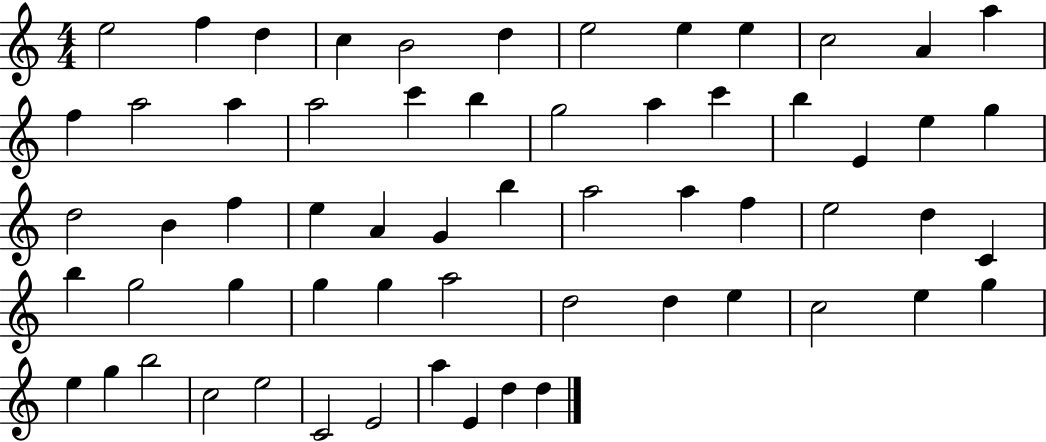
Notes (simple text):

E5/h F5/q D5/q C5/q B4/h D5/q E5/h E5/q E5/q C5/h A4/q A5/q F5/q A5/h A5/q A5/h C6/q B5/q G5/h A5/q C6/q B5/q E4/q E5/q G5/q D5/h B4/q F5/q E5/q A4/q G4/q B5/q A5/h A5/q F5/q E5/h D5/q C4/q B5/q G5/h G5/q G5/q G5/q A5/h D5/h D5/q E5/q C5/h E5/q G5/q E5/q G5/q B5/h C5/h E5/h C4/h E4/h A5/q E4/q D5/q D5/q